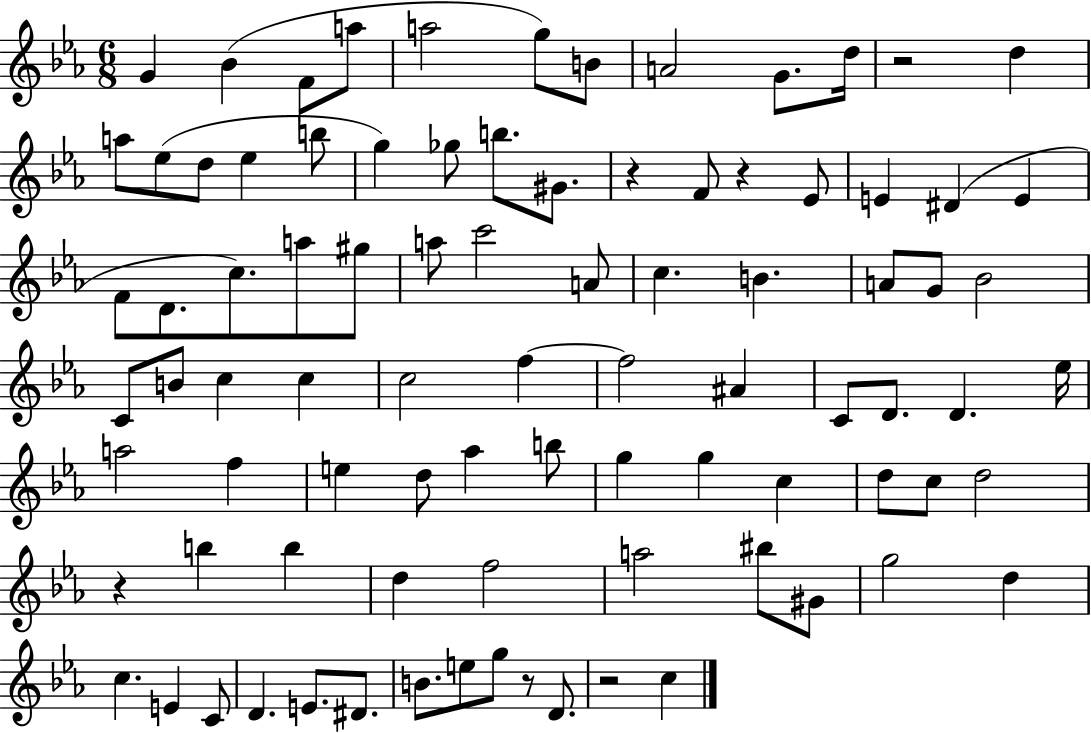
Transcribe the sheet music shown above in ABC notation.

X:1
T:
M:6/8
L:1/8
K:Eb
G2 (B2 F =a | =a4 g) =B | =A4 G3/2 d/2 | z4 d2 |
=a (e d e2 =b | g2) _g =b3/2 ^G3/2 | z2 F z2 E | =E2 (^D2 =E2 |
F D3/2 c3/2) =a ^g | =a c'4 =A | c3 =B3 | =A G B4 |
C =B c2 c2 | c4 f2- | f4 ^A2 | C D3/2 D3 e/2 |
=a4 f2 | =e2 d a2 =b | g2 g2 c2 | d c d4 |
z2 =b2 =b2 | d2 f4 | =a4 ^b ^G | g4 d2 |
c3 =E2 C | D3 =E3/2 ^D3/2 | =B3/2 =e g z D3/2 | z4 c2 |]